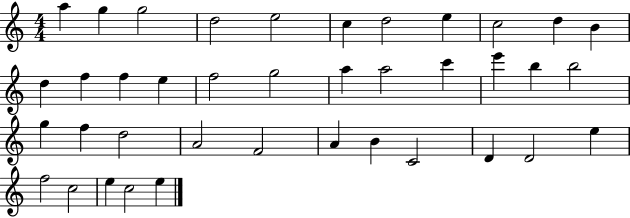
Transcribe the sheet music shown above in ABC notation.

X:1
T:
M:4/4
L:1/8
K:C
a2 g2 g4 | d4 e4 | c2 d4 e2 | c4 d2 B2 |
d2 f2 f2 e2 | f4 g4 | a2 a4 c'2 | e'2 b2 b4 |
g2 f2 d4 | A4 F4 | A2 B2 C4 | D2 D4 e2 |
f4 c4 | e2 c4 e2 |]